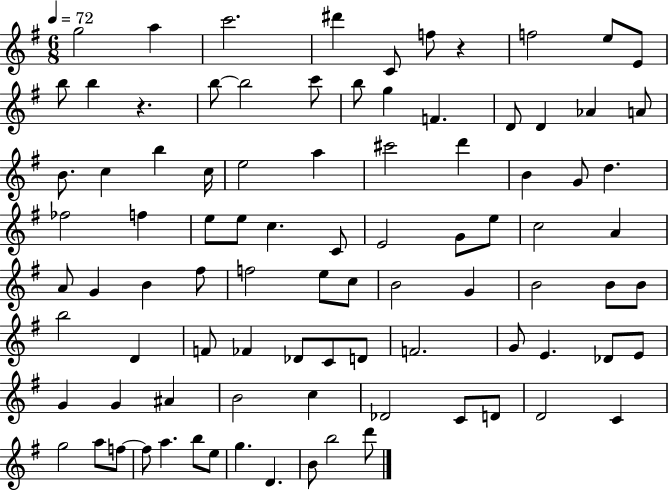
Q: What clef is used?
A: treble